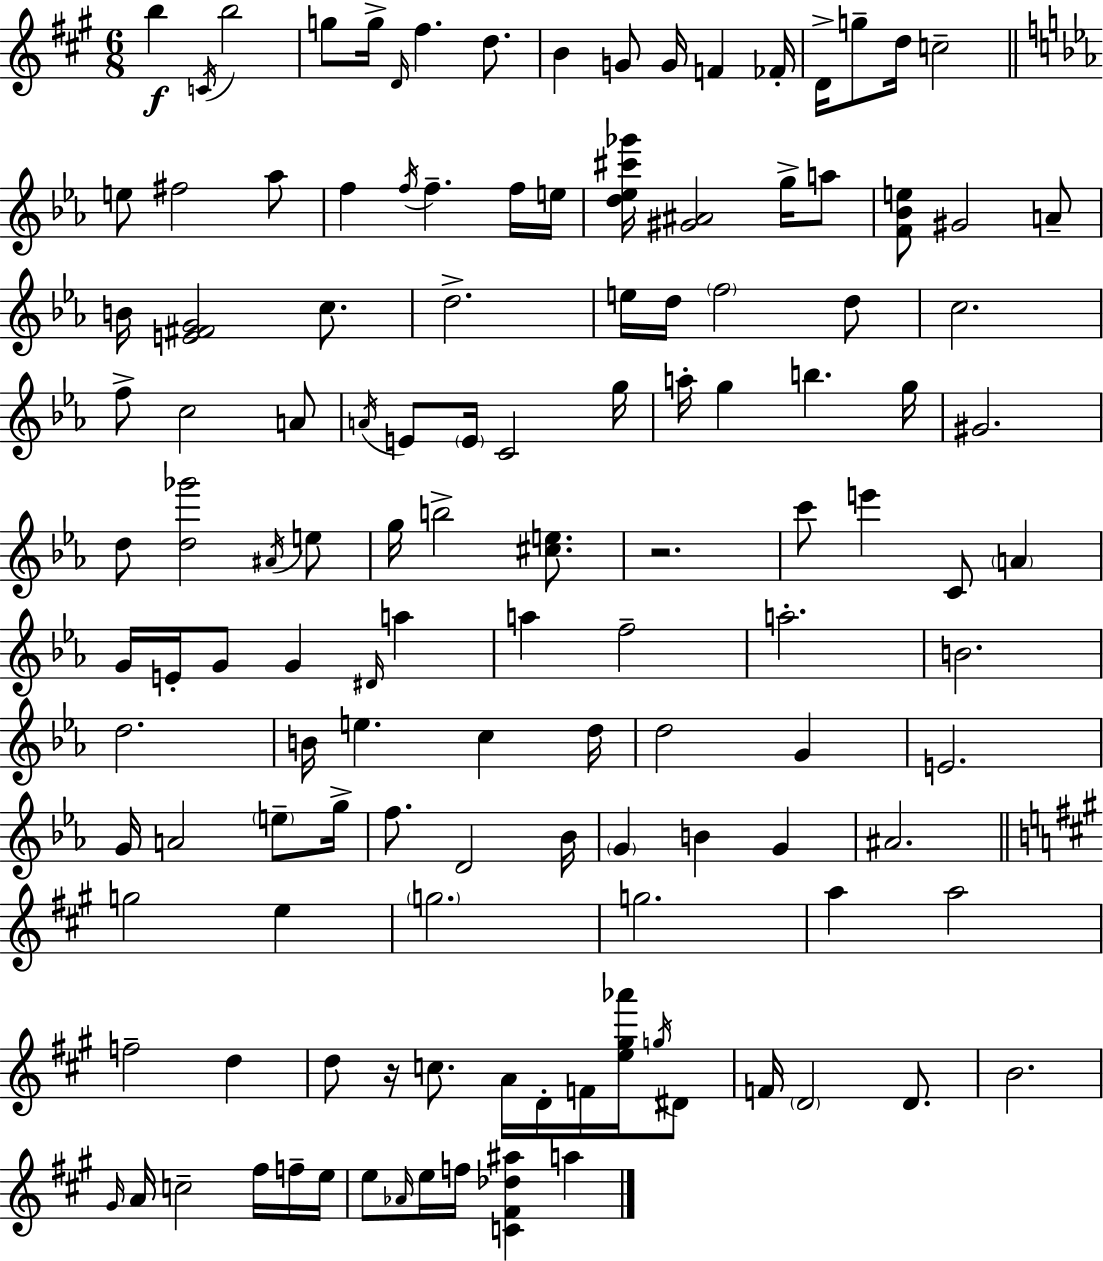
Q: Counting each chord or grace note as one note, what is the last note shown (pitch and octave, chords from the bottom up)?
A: A5